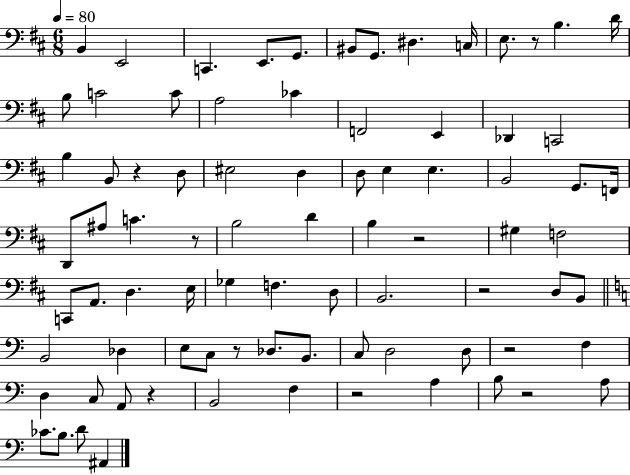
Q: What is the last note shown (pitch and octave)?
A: A#2